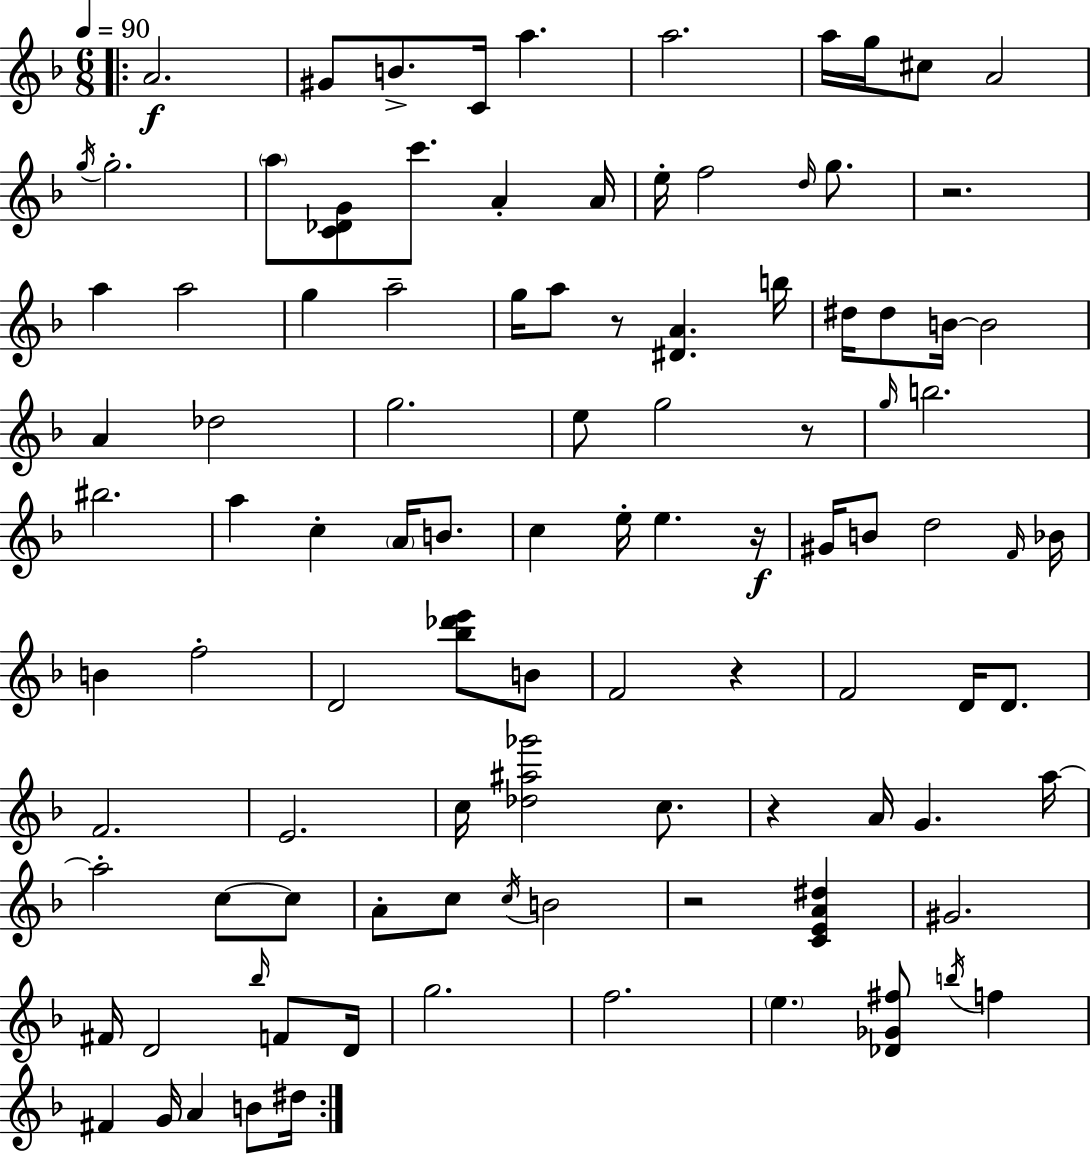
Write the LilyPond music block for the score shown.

{
  \clef treble
  \numericTimeSignature
  \time 6/8
  \key d \minor
  \tempo 4 = 90
  \repeat volta 2 { \bar ".|:" a'2.\f | gis'8 b'8.-> c'16 a''4. | a''2. | a''16 g''16 cis''8 a'2 | \break \acciaccatura { g''16 } g''2.-. | \parenthesize a''8 <c' des' g'>8 c'''8. a'4-. a'16 | e''16-. f''2 \grace { d''16 } g''8. | r2. | \break a''4 a''2 | g''4 a''2-- | g''16 a''8 r8 <dis' a'>4. b''16 | dis''16 dis''8 b'16~ b'2 | \break a'4 des''2 | g''2. | e''8 g''2 r8 | \grace { g''16 } b''2. | \break bis''2. | a''4 c''4-. \parenthesize a'16 b'8. | c''4 e''16-. e''4. r16\f | gis'16 b'8 d''2 \grace { f'16 } bes'16 | \break b'4 f''2-. | d'2 <bes'' des''' e'''>8 b'8 | f'2 r4 | f'2 d'16 d'8. | \break f'2. | e'2. | c''16 <des'' ais'' ges'''>2 c''8. | r4 a'16 g'4. a''16~ | \break a''2-. c''8~ c''8 | a'8-. c''8 \acciaccatura { c''16 } b'2 | r2 <c' e' a' dis''>4 | gis'2. | \break fis'16 d'2 \grace { bes''16 } f'8 d'16 | g''2. | f''2. | \parenthesize e''4. <des' ges' fis''>8 \acciaccatura { b''16 } f''4 | \break fis'4 g'16 a'4 b'8 dis''16 | }
}